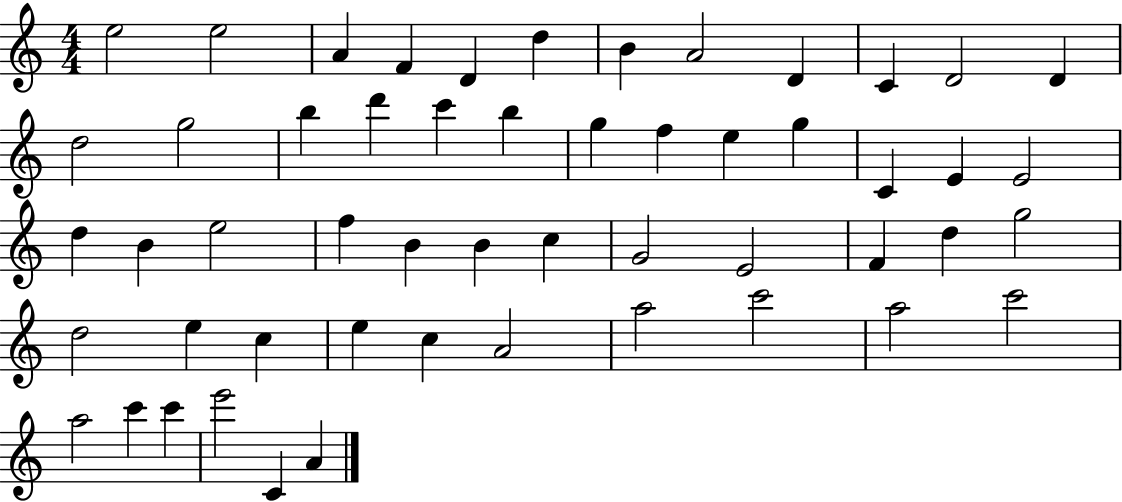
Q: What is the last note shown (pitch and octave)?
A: A4